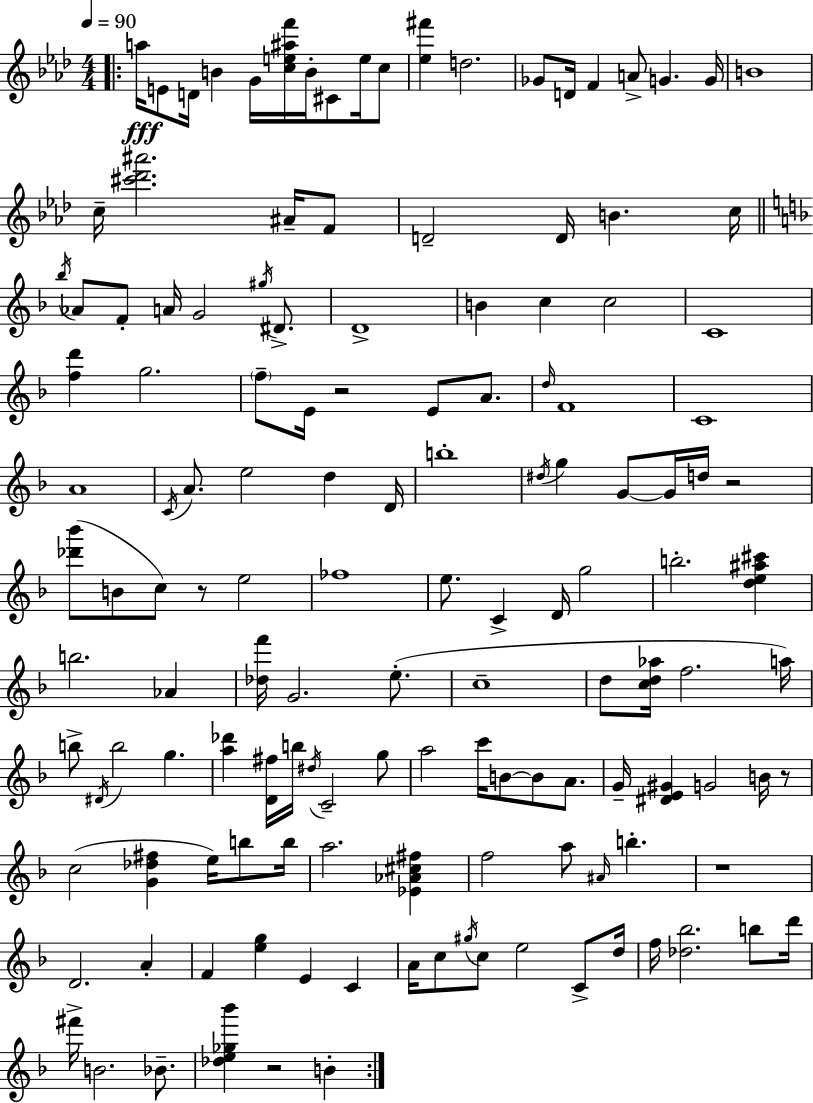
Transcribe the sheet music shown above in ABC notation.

X:1
T:
M:4/4
L:1/8
Q:1/4=90
K:Ab
|: !fff!=a/2 =E =D/2 =B2 G/2 [c=e^af']/2 .=B/2 ^C =e/2 =c | [e^f']2 =d6 | _G =D/2 F2 !accent!=A =G3 =G/2 | =B8 |
!tenuto!c/2 [^c'd'^a']6 !tenuto!^A/2 F | !tenuto!=D4 =D/2 =B3 c/2 ||
K:F
{/b/2} _A .F =A/2 G4 {/^g/2} !accent!^D3/2 | !accent!D8 | =B2 c2 c4 | C8 |
[fd']2 g6 | !tenuto!f E/2 z4 E A3/2 | {d/2} F8 | C8 |
A8 | {/C/2} A3/2 e4 d2 D/2 | .=b8 | {/^d/2} g2 G- G/2 =d/2 z4 |
([_d'b'] =B c) z e4 | _f8 | e3/2 !accent!C2 D/2 g4 | .=b6 [de^a^c']2 |
=b6 _A2 | [_df']/2 G6 (.e3/2 | !tenuto!c8 | d [cd_a]/2 f6 =a/2) |
!accent!=b {/^D/2} =b4 g3 | [a_d']2 [=D^f]/2 =b/2 {/^d/2} !tenuto!C4 g | a4 c'/2 =B- =B A3/2 | !tenuto!G/2 [^DE^G]2 =G4 =B/2 z |
(c4 [G_d^f]2 e/2) =b =b/2 | a6 [_E_A^c^f]2 | f4 a {^A/2} .=b3 | z8 |
D6 .A2 | F2 [eg]2 E2 C2 | A/2 c {/^g/2} c e4 !accent!C d/2 | f/2 [_db]6 =b =d'/2 |
!accent!^f'/2 =B6 !tenuto!_B3/2 | [_de_gb']2 z4 .=B2 :|